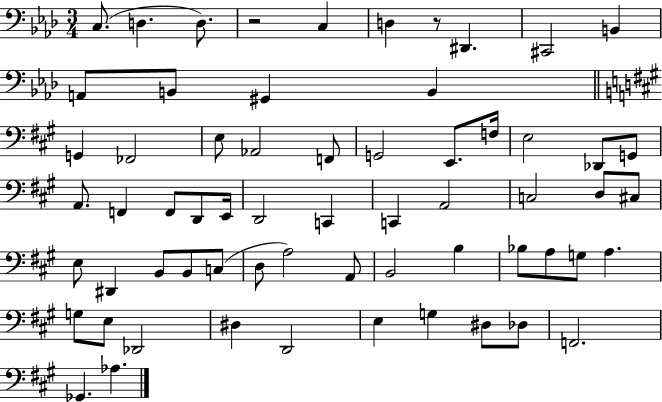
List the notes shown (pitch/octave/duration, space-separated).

C3/e. D3/q. D3/e. R/h C3/q D3/q R/e D#2/q. C#2/h B2/q A2/e B2/e G#2/q B2/q G2/q Fb2/h E3/e Ab2/h F2/e G2/h E2/e. F3/s E3/h Db2/e G2/e A2/e. F2/q F2/e D2/e E2/s D2/h C2/q C2/q A2/h C3/h D3/e C#3/e E3/e D#2/q B2/e B2/e C3/e D3/e A3/h A2/e B2/h B3/q Bb3/e A3/e G3/e A3/q. G3/e E3/e Db2/h D#3/q D2/h E3/q G3/q D#3/e Db3/e F2/h. Gb2/q. Ab3/q.